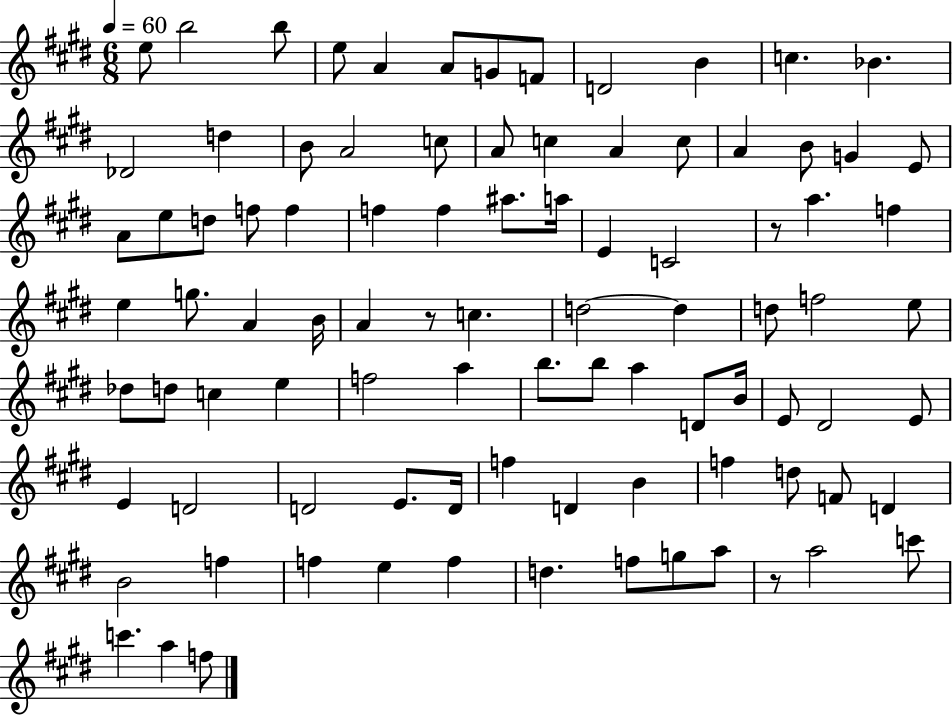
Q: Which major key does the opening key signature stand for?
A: E major